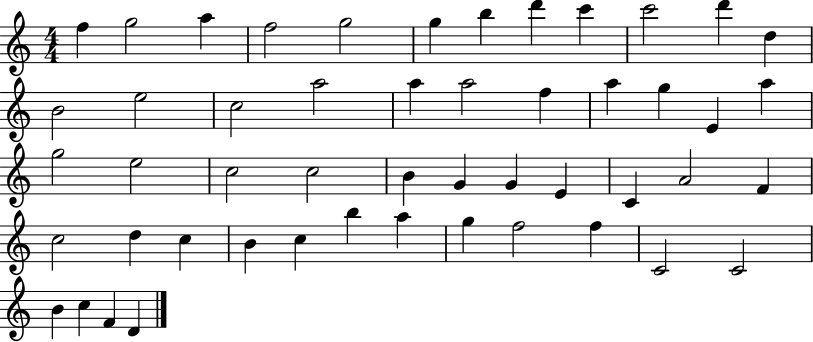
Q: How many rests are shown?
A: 0